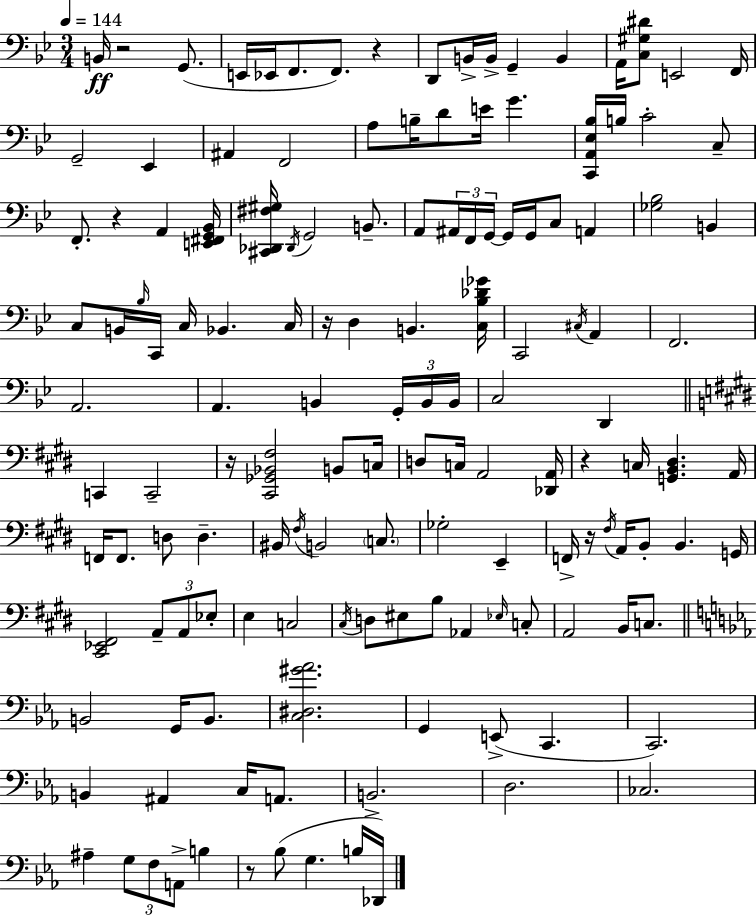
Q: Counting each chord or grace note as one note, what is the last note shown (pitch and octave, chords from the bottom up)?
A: Db2